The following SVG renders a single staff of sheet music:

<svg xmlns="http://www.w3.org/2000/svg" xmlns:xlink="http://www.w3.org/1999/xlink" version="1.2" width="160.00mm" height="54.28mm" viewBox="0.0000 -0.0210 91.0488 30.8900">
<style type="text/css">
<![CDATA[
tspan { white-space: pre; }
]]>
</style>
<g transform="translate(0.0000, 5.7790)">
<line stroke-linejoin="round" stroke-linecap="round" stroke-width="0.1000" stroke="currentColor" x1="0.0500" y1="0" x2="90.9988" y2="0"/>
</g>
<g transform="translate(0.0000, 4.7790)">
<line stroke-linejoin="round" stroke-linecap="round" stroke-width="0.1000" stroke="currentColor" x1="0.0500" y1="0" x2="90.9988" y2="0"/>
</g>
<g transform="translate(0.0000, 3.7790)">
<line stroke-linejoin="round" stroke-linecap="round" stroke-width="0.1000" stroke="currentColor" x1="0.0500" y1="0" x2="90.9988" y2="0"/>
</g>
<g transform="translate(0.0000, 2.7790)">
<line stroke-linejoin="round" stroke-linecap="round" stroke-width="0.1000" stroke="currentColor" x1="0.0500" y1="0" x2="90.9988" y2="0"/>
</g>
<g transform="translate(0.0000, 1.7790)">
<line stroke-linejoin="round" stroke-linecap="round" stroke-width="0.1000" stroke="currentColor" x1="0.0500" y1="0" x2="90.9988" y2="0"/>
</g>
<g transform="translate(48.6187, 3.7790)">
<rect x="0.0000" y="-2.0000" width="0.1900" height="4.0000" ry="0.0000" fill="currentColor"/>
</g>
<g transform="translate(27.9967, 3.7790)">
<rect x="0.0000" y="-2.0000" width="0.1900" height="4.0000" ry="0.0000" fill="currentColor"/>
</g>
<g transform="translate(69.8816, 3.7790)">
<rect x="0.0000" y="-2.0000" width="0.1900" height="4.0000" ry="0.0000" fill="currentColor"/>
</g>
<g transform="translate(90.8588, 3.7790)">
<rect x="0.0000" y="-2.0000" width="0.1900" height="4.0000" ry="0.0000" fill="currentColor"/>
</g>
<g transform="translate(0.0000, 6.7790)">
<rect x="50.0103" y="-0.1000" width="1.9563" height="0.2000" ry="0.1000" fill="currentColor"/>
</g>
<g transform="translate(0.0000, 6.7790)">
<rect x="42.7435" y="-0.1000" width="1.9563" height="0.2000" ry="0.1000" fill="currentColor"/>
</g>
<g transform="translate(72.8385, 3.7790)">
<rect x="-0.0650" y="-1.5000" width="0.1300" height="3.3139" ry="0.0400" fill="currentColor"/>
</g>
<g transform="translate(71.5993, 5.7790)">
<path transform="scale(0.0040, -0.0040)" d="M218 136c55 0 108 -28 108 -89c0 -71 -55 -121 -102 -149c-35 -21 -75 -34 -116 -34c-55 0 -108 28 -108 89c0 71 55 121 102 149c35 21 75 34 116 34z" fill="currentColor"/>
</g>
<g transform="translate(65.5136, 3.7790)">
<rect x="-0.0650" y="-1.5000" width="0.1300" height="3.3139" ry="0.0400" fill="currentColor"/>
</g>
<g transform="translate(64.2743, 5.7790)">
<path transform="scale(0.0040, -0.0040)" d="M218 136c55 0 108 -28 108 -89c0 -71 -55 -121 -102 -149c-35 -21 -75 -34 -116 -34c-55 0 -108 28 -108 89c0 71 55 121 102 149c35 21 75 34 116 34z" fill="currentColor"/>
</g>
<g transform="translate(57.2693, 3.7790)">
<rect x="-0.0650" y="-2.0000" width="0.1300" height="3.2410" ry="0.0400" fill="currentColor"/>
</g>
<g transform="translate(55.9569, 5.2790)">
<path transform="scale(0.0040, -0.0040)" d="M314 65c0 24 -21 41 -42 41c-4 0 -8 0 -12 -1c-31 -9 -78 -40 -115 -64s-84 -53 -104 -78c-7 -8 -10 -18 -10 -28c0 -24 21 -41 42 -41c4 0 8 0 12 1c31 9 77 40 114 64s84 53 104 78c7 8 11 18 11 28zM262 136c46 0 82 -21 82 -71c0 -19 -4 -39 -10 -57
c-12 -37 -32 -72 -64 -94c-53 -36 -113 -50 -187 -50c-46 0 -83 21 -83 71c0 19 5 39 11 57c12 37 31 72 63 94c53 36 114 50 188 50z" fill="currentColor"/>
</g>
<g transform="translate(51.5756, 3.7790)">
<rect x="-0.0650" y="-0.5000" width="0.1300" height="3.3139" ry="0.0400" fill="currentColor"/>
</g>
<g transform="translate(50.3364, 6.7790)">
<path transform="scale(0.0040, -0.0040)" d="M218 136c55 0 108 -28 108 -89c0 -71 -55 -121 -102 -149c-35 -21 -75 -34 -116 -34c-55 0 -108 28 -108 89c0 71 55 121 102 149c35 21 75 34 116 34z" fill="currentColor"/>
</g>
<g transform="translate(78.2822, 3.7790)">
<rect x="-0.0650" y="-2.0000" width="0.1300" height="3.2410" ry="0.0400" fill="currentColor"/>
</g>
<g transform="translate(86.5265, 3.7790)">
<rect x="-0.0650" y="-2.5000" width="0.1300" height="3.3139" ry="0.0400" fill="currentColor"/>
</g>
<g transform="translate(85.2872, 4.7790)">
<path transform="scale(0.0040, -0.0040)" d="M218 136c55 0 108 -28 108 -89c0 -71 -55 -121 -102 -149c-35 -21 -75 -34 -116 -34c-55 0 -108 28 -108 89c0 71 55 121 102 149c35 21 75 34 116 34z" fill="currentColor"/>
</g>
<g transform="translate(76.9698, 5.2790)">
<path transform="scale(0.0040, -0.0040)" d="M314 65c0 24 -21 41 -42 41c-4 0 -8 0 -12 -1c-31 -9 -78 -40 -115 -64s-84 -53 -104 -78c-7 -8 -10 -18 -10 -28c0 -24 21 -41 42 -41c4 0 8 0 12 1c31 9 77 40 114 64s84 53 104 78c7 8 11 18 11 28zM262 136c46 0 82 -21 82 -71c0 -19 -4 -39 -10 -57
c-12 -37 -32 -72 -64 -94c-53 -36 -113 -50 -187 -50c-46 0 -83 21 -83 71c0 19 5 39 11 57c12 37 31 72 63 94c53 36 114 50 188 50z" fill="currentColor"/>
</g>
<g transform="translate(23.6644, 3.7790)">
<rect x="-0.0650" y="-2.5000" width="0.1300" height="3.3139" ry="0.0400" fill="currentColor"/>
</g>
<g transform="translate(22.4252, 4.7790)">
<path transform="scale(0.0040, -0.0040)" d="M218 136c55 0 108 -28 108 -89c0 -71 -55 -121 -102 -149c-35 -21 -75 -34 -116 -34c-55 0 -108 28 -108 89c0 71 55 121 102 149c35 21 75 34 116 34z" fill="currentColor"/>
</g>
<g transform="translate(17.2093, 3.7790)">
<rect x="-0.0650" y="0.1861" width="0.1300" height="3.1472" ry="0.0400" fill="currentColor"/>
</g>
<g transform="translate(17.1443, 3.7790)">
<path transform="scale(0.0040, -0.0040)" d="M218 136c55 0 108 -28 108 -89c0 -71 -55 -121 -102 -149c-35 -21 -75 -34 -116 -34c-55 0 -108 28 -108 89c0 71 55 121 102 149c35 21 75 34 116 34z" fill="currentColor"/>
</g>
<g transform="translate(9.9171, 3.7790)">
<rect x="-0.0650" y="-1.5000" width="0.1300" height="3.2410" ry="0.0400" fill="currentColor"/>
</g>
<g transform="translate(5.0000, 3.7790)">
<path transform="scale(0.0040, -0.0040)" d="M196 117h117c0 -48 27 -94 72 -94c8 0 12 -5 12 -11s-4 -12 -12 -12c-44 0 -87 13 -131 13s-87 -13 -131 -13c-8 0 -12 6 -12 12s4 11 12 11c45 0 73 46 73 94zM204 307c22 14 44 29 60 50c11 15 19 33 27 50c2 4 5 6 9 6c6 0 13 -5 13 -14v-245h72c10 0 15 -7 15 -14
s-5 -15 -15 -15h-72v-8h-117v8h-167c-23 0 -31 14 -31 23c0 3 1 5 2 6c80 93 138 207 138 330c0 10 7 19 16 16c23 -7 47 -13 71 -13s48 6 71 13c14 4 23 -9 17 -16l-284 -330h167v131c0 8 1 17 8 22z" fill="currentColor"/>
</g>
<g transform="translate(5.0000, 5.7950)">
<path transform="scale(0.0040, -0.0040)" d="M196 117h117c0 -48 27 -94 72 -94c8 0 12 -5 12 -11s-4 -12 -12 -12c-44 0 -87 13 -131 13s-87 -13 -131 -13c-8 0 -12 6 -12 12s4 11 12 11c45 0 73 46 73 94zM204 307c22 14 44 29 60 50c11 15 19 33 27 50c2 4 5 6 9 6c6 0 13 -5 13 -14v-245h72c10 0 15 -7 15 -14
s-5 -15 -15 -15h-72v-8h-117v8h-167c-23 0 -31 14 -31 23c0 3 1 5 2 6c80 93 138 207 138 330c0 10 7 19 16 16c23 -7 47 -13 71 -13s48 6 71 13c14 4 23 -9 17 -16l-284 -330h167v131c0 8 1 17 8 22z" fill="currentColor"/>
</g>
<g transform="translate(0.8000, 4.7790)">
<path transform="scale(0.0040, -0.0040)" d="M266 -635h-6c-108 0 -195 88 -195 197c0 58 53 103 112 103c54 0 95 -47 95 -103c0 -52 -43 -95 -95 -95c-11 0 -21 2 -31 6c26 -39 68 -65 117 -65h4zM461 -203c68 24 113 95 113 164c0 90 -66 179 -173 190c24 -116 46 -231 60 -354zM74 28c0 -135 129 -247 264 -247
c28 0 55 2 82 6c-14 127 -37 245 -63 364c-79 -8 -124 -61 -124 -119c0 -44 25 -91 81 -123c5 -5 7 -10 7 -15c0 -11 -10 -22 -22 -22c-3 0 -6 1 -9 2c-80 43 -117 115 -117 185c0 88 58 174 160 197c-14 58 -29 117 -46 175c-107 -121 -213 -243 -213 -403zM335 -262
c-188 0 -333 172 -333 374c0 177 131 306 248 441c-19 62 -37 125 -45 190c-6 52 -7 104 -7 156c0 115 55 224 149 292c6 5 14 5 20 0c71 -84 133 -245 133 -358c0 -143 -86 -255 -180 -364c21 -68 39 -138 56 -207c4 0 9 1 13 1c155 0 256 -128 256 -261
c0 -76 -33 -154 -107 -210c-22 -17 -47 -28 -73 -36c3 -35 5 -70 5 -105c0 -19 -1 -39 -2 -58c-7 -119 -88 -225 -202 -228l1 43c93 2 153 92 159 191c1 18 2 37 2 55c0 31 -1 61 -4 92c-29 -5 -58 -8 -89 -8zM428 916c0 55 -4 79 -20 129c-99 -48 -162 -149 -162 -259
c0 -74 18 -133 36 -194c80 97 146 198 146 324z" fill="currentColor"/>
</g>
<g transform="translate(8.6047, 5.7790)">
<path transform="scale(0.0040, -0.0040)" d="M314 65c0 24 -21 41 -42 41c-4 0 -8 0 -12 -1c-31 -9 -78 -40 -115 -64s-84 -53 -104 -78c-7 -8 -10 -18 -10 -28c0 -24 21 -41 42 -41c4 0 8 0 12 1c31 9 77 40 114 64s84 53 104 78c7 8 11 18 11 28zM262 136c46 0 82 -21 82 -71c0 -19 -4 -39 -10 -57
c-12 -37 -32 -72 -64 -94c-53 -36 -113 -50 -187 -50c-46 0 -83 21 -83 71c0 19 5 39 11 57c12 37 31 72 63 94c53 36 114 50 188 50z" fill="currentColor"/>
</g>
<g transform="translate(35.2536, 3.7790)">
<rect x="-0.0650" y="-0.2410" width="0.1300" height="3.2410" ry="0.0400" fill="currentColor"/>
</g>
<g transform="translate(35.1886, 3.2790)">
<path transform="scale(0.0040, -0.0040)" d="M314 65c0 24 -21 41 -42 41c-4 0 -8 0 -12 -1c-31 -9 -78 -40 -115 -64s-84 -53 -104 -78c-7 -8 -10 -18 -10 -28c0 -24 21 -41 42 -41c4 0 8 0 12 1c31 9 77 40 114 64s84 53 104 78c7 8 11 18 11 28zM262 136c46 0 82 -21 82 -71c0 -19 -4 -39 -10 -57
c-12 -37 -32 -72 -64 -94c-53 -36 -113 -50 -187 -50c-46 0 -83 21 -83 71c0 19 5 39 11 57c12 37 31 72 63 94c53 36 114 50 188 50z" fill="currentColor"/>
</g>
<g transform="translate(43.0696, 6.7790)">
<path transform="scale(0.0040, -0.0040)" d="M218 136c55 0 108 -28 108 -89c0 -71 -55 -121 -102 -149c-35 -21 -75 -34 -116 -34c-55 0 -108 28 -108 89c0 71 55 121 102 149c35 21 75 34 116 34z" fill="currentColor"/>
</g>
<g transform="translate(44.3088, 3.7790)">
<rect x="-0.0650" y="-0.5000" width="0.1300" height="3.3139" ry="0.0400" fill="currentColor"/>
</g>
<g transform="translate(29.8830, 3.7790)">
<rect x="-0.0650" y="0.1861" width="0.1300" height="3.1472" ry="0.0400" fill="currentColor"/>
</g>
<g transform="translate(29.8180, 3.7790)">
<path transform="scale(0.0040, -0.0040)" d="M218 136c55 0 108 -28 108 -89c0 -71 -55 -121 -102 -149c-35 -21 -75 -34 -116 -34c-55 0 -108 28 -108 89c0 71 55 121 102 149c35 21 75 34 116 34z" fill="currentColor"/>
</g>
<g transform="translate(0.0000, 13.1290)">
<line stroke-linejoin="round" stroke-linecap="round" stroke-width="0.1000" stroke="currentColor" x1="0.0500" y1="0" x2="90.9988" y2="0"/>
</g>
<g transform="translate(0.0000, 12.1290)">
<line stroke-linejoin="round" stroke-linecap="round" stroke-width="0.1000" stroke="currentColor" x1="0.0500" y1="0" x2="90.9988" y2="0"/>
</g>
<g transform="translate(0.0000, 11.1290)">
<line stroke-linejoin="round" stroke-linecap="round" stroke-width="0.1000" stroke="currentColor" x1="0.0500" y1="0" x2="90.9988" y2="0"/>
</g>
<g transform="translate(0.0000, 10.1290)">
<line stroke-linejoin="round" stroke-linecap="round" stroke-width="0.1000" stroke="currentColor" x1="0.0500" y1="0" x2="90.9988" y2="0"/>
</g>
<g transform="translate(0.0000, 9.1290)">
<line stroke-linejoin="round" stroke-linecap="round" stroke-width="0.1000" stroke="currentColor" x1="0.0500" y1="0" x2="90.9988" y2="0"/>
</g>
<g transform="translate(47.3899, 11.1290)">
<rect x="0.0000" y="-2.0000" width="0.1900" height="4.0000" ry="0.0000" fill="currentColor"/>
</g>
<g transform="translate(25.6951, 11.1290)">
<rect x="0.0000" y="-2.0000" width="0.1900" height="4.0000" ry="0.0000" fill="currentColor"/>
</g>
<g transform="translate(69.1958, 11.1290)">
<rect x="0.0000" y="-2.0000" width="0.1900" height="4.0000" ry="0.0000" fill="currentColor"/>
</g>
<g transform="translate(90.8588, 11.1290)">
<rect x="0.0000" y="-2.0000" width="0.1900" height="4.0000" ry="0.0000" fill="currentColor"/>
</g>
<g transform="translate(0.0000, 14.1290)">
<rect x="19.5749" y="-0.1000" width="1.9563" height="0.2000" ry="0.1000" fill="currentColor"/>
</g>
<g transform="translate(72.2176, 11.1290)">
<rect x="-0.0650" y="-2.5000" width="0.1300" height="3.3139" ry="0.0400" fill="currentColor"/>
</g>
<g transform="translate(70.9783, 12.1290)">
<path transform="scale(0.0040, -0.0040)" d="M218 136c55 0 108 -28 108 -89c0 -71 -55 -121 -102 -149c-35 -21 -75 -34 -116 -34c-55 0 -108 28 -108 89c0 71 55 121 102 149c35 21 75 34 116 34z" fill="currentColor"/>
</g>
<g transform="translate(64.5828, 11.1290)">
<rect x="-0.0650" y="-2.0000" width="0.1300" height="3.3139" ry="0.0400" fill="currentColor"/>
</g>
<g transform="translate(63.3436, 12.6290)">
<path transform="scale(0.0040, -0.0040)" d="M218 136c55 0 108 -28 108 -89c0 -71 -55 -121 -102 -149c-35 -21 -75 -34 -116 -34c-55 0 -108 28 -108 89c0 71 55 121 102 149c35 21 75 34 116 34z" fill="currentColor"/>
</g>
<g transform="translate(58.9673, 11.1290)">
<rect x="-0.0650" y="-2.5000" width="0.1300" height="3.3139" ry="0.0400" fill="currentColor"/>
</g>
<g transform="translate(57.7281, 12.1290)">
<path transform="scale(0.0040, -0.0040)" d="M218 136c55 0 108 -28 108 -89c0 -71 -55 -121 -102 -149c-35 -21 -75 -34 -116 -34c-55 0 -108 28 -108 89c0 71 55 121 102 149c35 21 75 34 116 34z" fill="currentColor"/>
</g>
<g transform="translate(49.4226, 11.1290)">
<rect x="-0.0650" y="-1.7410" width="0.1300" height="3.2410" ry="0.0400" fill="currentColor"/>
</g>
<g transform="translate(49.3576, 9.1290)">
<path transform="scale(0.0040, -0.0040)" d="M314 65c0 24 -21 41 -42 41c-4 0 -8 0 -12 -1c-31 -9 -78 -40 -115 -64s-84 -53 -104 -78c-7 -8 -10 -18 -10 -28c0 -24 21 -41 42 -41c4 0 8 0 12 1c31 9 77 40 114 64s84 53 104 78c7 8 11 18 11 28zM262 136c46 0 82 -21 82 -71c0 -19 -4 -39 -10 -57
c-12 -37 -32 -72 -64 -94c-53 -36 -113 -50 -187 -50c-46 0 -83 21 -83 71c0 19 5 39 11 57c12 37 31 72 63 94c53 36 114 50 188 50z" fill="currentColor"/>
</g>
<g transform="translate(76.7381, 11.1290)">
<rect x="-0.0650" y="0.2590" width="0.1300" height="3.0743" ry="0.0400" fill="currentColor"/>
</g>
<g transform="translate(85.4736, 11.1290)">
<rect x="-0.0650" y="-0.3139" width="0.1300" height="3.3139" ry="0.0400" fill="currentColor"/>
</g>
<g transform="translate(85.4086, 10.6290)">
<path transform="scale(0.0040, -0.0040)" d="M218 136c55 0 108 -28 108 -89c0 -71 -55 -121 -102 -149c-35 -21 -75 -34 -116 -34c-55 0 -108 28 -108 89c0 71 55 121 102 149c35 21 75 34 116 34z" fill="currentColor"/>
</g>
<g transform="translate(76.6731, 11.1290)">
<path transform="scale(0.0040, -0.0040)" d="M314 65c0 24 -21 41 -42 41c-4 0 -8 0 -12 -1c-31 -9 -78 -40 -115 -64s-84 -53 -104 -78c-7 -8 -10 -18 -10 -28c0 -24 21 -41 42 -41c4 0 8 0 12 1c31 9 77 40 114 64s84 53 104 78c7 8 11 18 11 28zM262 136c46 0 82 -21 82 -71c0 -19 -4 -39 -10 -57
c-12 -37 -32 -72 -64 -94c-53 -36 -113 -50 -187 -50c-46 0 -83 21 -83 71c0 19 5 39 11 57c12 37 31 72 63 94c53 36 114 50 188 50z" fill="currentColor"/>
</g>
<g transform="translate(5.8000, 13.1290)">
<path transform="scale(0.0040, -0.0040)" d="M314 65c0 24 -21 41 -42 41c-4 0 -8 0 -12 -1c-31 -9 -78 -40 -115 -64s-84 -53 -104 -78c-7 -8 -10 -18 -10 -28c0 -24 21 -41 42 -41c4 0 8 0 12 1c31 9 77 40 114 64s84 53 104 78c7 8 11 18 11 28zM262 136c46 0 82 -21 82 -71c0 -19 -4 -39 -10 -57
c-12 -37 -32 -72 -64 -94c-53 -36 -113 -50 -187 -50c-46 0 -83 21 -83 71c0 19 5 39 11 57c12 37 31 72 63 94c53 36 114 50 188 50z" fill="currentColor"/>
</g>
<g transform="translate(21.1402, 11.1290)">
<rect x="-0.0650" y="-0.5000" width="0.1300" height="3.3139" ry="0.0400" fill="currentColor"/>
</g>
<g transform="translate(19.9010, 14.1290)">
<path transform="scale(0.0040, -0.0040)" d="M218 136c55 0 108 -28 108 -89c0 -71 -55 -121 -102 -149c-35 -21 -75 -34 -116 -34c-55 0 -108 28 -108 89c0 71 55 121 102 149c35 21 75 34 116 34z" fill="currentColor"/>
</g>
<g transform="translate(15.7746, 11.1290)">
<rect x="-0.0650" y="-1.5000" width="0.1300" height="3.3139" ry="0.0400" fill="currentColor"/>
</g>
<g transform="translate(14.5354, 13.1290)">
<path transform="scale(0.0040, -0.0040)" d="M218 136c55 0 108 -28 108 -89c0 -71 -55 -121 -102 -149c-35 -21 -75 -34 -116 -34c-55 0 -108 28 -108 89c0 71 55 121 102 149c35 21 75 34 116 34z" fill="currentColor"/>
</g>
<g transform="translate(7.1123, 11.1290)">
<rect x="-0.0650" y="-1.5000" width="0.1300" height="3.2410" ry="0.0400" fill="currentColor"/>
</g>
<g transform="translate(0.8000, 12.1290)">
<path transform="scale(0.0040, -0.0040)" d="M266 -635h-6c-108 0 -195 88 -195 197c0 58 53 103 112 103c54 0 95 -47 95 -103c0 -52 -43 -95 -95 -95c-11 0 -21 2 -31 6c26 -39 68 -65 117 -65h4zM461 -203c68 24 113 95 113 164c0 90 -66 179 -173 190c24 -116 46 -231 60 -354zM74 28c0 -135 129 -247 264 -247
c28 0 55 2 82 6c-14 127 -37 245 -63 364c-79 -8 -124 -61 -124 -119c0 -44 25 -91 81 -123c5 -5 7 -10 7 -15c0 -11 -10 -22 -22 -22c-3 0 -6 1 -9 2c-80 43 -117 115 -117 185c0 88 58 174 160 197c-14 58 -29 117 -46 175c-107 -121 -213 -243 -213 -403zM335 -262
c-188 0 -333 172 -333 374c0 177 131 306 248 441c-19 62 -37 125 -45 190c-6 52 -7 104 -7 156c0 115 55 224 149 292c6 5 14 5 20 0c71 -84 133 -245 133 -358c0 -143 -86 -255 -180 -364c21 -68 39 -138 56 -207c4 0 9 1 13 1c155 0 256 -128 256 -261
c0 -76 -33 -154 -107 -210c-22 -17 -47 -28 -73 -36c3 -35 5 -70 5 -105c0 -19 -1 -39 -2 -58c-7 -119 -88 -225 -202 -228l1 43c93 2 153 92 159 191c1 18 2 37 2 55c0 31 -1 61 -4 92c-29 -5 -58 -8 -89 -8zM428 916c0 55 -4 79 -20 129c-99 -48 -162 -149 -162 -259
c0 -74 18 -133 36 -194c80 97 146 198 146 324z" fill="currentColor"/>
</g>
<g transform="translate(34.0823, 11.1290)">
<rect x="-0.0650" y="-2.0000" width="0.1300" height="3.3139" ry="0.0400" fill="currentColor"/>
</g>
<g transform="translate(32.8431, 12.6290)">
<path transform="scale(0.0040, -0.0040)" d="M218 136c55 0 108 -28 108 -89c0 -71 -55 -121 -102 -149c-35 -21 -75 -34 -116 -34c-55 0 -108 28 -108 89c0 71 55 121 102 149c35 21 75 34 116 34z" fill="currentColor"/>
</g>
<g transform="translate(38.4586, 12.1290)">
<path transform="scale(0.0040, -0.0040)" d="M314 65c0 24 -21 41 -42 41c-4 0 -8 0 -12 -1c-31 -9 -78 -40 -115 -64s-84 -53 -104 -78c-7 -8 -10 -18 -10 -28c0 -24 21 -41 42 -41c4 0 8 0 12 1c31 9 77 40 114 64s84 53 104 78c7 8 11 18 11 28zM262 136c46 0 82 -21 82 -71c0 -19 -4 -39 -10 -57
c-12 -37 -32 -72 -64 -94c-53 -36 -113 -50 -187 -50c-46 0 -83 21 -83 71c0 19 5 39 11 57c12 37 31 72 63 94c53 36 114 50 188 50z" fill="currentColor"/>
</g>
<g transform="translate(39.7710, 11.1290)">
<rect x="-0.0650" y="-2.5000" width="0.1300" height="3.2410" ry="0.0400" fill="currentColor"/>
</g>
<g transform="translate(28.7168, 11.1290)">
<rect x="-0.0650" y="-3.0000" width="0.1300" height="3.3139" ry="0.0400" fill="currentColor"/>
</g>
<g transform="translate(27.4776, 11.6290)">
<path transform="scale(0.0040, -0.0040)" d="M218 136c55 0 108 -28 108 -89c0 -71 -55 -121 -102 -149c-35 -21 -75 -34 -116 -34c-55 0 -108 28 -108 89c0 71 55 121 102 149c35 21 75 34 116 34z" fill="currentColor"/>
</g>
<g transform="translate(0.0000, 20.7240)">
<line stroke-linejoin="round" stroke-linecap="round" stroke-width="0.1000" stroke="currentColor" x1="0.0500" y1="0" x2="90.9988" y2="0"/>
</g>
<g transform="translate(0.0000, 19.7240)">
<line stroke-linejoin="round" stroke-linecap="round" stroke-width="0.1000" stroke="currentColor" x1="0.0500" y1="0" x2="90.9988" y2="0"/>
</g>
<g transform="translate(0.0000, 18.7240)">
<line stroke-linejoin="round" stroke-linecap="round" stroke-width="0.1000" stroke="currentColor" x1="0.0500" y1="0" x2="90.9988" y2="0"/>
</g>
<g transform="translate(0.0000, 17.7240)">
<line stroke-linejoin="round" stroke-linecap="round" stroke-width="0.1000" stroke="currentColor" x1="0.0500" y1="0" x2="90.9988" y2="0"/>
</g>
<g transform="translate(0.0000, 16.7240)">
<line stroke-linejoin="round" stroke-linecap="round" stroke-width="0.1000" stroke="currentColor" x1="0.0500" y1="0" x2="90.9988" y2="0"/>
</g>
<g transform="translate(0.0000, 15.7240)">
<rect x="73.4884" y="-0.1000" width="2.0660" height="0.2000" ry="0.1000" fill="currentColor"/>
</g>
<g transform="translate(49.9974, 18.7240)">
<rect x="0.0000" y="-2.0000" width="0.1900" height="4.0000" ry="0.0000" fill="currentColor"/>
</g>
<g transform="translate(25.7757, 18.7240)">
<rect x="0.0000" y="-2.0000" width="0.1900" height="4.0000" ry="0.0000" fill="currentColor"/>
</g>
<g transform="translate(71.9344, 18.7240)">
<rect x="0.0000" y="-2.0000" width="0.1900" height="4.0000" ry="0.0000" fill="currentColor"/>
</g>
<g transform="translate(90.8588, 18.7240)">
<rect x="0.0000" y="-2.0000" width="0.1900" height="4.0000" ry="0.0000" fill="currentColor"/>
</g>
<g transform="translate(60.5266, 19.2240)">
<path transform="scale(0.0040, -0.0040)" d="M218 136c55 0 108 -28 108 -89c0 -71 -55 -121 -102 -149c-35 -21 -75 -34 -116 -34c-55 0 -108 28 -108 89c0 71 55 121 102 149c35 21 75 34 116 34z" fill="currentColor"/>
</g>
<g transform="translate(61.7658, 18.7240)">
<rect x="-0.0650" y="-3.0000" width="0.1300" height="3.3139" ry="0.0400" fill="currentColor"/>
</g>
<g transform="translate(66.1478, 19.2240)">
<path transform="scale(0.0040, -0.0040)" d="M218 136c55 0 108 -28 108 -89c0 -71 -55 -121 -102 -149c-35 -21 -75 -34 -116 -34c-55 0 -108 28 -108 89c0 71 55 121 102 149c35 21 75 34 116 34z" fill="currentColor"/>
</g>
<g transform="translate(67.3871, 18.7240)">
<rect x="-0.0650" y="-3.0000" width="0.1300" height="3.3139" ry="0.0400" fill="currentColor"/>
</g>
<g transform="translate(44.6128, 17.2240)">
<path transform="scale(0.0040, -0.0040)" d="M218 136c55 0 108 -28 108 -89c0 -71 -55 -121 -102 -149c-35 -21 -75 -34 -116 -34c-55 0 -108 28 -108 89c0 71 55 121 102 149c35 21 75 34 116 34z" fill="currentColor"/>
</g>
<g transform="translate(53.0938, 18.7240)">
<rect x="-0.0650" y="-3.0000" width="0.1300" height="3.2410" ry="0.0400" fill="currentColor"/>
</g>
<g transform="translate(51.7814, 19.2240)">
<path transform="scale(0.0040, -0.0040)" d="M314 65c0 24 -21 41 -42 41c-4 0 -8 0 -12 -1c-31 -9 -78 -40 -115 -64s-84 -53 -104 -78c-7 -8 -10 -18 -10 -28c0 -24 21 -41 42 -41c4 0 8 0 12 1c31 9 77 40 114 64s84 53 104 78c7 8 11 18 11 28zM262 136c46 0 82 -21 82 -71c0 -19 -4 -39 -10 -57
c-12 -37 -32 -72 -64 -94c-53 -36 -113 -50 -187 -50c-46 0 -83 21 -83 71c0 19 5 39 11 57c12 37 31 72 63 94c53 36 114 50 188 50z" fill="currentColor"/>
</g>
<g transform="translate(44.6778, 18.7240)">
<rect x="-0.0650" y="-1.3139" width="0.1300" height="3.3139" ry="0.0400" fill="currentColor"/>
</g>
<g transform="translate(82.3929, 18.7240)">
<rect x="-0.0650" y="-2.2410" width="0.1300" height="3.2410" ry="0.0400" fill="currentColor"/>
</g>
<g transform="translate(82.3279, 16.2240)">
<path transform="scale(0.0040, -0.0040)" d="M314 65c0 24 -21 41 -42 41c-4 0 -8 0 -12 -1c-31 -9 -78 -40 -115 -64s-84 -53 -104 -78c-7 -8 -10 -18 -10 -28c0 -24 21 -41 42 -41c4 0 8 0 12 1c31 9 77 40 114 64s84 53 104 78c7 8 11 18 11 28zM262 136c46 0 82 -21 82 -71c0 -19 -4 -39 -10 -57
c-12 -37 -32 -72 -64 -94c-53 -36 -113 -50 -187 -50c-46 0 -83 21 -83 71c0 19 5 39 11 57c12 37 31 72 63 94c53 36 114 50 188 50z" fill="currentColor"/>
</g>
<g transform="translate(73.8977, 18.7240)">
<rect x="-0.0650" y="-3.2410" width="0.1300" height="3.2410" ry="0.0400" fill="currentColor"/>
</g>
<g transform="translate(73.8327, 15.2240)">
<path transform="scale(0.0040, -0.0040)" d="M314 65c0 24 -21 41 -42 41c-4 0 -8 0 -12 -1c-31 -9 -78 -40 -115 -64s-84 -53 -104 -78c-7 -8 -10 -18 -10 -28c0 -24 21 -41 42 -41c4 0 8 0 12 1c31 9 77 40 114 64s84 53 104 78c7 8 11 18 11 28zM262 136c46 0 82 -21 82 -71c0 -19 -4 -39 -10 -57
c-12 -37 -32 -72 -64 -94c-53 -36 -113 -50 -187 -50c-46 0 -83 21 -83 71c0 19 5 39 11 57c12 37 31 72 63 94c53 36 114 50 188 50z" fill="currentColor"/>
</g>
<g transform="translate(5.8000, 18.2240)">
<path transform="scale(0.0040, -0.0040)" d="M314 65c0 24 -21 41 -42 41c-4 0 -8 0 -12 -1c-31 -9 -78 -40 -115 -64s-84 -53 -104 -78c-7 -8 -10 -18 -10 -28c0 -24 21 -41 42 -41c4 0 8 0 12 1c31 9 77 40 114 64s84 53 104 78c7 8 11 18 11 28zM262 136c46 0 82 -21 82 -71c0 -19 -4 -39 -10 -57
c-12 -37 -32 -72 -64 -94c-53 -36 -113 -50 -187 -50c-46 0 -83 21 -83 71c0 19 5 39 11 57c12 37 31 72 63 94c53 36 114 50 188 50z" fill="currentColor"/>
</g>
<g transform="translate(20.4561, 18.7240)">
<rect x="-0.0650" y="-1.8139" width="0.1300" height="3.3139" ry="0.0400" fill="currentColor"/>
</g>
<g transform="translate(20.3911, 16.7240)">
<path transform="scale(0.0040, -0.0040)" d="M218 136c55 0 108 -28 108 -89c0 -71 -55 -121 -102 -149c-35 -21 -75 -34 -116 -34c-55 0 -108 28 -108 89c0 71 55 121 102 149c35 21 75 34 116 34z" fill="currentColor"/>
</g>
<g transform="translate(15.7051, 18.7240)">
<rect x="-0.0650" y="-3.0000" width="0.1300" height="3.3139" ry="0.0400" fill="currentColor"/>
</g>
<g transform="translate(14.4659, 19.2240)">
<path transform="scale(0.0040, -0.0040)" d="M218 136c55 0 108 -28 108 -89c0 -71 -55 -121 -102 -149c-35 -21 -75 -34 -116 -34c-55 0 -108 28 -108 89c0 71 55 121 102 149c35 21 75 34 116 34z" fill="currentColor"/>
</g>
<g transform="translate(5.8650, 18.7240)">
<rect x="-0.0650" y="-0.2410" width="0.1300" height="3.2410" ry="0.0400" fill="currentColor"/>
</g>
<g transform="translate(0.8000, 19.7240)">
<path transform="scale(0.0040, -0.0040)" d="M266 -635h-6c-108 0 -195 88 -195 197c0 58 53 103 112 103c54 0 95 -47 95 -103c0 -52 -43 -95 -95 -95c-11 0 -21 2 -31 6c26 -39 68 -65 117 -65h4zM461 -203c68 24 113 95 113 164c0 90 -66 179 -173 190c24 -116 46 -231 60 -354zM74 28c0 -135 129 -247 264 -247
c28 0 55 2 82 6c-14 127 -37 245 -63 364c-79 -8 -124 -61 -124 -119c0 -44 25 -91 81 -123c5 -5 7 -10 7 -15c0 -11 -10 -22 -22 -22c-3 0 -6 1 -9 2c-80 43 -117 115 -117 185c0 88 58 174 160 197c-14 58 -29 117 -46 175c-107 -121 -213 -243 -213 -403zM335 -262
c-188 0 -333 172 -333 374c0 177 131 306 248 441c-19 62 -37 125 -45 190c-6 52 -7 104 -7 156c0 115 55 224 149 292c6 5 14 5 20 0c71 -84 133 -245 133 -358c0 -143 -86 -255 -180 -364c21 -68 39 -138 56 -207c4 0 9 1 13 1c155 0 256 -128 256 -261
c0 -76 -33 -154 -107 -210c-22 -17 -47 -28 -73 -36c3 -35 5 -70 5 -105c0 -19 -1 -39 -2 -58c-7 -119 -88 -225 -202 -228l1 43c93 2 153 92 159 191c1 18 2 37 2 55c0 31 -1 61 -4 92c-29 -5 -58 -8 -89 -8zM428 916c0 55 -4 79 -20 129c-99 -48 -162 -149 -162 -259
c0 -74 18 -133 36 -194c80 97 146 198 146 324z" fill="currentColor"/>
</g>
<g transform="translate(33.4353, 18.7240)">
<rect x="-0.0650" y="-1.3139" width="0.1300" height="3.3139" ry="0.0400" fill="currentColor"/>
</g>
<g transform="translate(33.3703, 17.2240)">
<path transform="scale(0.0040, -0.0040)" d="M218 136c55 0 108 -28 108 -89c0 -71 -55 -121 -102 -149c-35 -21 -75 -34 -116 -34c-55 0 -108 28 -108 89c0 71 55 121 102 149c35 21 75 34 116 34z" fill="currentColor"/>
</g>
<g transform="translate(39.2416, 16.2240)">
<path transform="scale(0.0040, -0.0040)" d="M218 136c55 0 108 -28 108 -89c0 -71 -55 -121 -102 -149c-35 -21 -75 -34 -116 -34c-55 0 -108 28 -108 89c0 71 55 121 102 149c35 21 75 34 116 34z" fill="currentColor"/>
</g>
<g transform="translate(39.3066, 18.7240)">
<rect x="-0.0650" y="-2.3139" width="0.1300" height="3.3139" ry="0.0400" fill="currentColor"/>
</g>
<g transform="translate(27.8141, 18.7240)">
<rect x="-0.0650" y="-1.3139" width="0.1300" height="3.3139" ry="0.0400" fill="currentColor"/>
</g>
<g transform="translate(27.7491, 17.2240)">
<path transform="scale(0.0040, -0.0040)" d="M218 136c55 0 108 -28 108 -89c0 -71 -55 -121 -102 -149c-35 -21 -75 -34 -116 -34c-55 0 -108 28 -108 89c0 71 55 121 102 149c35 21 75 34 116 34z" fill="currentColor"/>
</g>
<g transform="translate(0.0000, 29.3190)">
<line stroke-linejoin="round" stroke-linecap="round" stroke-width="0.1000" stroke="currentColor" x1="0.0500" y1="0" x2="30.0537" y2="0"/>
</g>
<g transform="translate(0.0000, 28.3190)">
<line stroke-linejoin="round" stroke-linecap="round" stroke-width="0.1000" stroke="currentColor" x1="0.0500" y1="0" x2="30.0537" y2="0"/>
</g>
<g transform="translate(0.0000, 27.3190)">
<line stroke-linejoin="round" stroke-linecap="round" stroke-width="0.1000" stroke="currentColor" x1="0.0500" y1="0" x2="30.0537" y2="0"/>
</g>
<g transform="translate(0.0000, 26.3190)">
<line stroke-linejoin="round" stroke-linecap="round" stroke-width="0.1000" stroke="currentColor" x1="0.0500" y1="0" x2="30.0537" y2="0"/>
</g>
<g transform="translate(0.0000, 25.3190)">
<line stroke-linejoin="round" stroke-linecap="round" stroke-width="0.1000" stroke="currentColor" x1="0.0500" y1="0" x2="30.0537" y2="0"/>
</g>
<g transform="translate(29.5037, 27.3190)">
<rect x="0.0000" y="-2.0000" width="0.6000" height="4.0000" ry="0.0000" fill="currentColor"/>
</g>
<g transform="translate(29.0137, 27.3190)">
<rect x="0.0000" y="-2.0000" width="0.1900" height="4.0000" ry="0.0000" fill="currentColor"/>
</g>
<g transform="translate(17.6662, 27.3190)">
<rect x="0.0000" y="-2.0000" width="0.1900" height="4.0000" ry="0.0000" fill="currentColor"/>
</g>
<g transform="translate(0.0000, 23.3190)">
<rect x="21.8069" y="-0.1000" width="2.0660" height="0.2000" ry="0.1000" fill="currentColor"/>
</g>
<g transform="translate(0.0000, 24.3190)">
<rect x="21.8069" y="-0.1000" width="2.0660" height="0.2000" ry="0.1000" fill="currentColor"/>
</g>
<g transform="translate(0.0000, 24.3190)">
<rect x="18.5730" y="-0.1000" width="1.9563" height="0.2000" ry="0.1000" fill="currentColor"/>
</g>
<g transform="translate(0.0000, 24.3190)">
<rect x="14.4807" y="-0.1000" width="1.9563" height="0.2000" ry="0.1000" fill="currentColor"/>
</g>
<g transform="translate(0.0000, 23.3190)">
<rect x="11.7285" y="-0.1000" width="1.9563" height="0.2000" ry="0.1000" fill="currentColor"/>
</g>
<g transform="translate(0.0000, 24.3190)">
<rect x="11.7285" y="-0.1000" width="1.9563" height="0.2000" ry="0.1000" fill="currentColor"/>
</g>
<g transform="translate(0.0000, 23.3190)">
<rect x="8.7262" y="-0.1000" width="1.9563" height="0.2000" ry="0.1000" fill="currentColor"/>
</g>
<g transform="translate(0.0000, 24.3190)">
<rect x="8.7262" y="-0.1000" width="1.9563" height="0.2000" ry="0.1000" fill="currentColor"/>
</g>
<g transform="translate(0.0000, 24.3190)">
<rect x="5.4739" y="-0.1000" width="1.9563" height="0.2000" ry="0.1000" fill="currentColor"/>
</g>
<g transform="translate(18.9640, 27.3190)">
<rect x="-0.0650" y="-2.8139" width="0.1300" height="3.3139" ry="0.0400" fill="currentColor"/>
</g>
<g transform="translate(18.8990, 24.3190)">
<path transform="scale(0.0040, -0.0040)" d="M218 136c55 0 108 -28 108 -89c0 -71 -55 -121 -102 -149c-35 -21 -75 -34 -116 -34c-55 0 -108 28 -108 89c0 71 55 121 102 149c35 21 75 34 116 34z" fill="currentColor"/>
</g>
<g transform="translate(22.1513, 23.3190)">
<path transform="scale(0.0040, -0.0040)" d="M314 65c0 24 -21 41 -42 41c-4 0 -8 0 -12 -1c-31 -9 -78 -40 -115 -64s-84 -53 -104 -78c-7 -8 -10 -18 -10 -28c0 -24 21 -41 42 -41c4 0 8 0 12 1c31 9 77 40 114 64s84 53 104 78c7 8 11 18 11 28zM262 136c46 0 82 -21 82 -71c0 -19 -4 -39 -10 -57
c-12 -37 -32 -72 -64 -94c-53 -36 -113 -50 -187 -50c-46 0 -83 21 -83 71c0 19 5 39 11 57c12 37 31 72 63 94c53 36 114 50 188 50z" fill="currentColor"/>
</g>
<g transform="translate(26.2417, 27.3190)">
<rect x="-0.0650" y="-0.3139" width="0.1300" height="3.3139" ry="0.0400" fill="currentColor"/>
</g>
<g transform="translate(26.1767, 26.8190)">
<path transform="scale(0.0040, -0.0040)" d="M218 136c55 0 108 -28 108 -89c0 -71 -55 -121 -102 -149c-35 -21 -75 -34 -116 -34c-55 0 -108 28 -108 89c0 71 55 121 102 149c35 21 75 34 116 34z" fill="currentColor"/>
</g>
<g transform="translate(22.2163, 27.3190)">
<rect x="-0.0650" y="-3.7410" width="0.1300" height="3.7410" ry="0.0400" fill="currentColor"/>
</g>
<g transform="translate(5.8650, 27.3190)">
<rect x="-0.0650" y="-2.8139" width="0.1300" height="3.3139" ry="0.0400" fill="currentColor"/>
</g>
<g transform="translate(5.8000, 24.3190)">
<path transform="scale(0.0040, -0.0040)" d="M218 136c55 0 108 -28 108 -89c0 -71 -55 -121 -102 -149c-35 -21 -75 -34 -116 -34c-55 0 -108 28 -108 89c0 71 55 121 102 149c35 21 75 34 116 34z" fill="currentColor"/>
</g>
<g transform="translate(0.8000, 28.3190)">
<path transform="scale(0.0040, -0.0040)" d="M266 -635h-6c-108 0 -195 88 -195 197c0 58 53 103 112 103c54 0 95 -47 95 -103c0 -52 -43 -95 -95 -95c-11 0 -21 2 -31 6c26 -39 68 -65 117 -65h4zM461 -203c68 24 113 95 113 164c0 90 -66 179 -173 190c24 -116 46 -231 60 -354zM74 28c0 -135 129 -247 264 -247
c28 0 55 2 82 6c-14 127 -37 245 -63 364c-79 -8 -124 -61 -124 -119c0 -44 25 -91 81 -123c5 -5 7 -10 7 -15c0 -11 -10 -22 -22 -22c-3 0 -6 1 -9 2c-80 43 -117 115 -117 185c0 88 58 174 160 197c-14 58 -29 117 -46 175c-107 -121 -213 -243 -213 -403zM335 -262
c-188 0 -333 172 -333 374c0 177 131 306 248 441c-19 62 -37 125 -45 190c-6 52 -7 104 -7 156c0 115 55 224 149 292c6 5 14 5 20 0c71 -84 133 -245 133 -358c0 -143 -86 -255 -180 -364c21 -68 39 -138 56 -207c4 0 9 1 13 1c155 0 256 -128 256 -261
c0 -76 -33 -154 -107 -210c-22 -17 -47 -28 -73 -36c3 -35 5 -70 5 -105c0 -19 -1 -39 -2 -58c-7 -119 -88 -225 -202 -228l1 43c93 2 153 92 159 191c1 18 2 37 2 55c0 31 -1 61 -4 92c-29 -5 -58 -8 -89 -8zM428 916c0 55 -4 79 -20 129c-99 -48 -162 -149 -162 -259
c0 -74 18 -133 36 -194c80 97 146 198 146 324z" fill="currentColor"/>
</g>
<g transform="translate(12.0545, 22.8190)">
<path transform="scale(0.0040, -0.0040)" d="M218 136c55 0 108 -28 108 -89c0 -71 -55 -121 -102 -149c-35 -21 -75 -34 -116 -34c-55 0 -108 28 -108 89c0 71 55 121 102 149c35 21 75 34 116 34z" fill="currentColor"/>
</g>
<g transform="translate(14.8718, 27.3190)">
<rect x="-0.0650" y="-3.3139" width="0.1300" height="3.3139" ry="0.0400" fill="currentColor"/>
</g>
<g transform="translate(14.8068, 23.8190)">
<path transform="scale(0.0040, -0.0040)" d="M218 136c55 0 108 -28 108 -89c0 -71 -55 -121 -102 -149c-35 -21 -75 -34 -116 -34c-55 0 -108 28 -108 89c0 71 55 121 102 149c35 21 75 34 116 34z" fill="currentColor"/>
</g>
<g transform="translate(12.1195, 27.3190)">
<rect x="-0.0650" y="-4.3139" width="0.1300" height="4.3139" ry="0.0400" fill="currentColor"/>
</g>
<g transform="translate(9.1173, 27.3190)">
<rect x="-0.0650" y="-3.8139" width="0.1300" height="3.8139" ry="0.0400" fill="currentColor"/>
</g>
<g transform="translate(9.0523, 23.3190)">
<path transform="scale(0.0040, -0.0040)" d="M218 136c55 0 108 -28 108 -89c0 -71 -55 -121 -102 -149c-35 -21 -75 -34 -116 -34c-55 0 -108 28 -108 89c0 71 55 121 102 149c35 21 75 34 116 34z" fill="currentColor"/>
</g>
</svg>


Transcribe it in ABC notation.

X:1
T:
M:4/4
L:1/8
K:C
E4 B2 G2 | B2 c4 C2 | C2 F4 E2 | E2 F4 G2 |
E4 E2 C2 | A2 F2 G4 | f4 G2 F2 | G2 B4 c2 |
c4 A2 f2 | e2 e2 g2 e2 | A4 A2 A2 | b4 g4 |
a2 c'2 d'2 b2 | a2 c'4 c2 |]